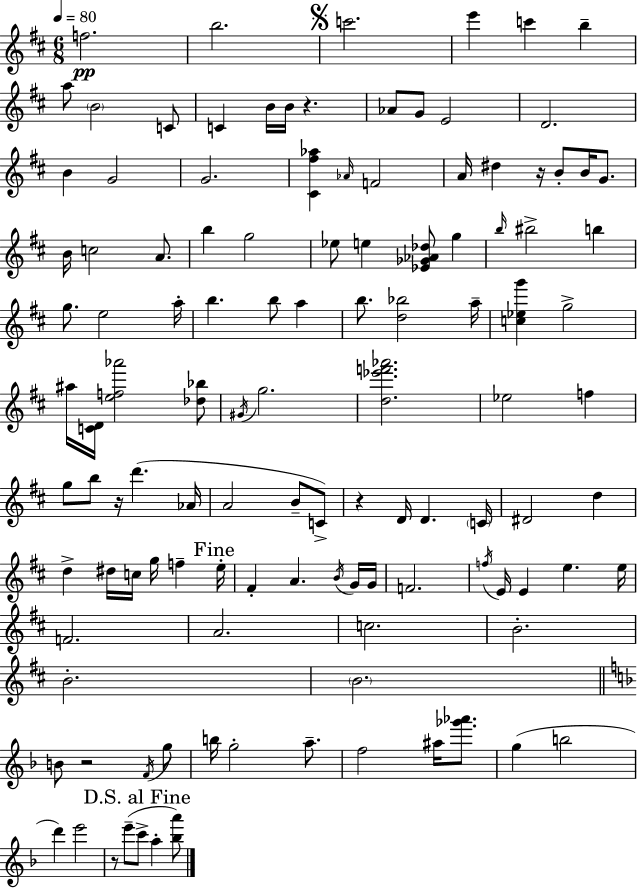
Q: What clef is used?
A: treble